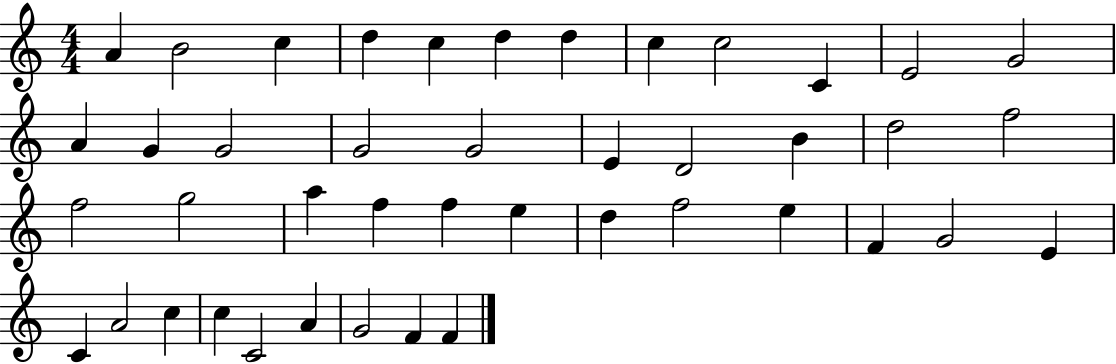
X:1
T:
M:4/4
L:1/8
K:C
A2 B4 c2 | d2 c2 d2 d2 | c2 c4 C2 | E4 G4 |
A2 G2 G4 | G4 G4 | E2 D4 B2 | d4 f4 |
f4 g4 | a2 f2 f2 e2 | d2 f4 e2 | F2 G4 E2 |
C2 A4 c2 | c2 C4 A2 | G4 F2 F2 |]